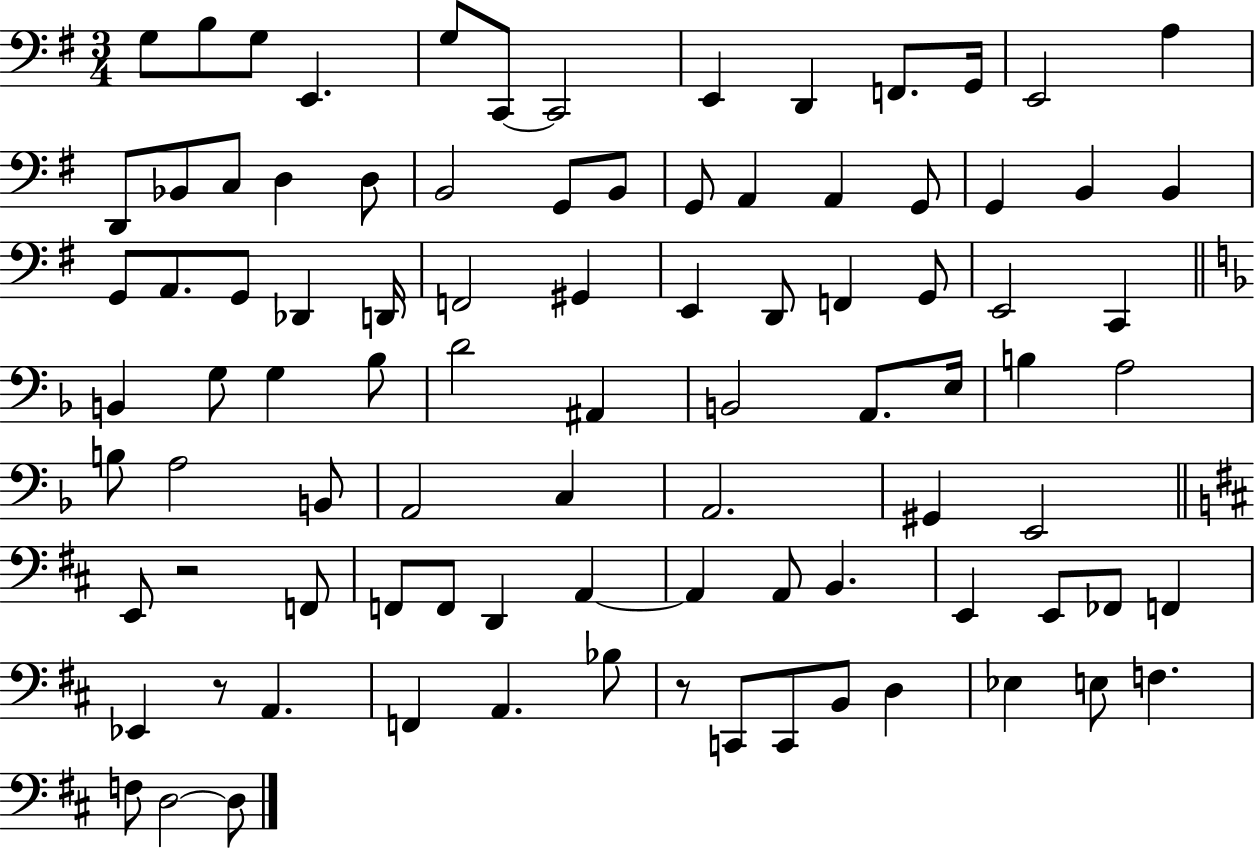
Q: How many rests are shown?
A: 3